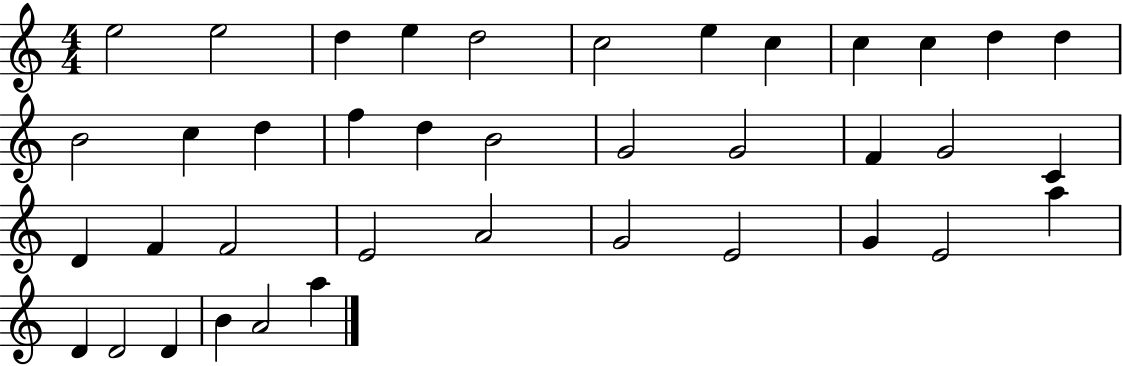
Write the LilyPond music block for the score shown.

{
  \clef treble
  \numericTimeSignature
  \time 4/4
  \key c \major
  e''2 e''2 | d''4 e''4 d''2 | c''2 e''4 c''4 | c''4 c''4 d''4 d''4 | \break b'2 c''4 d''4 | f''4 d''4 b'2 | g'2 g'2 | f'4 g'2 c'4 | \break d'4 f'4 f'2 | e'2 a'2 | g'2 e'2 | g'4 e'2 a''4 | \break d'4 d'2 d'4 | b'4 a'2 a''4 | \bar "|."
}